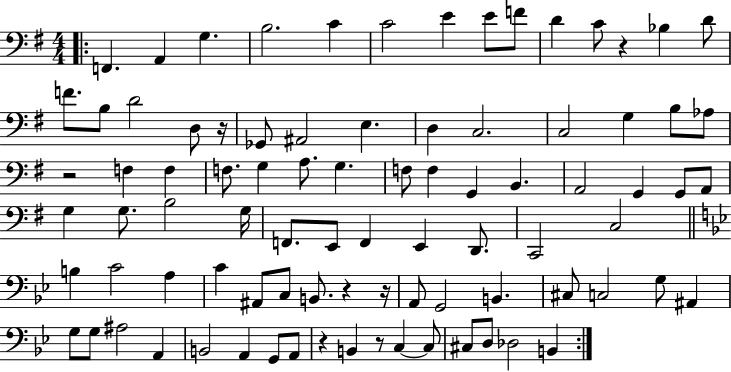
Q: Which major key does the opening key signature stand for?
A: G major